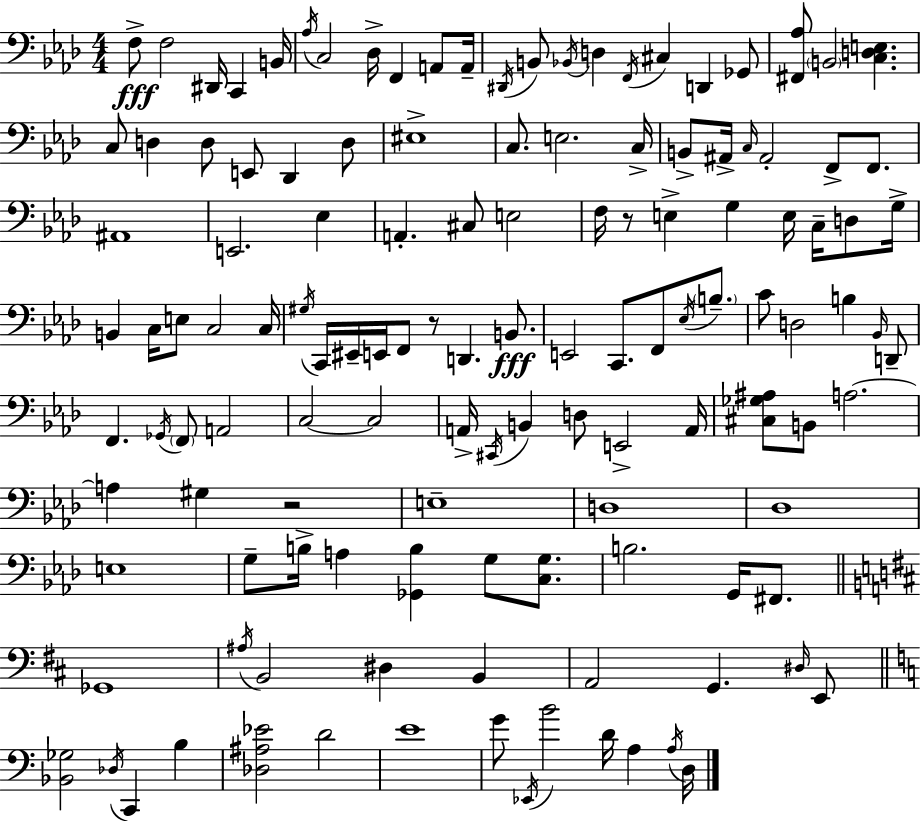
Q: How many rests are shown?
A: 3